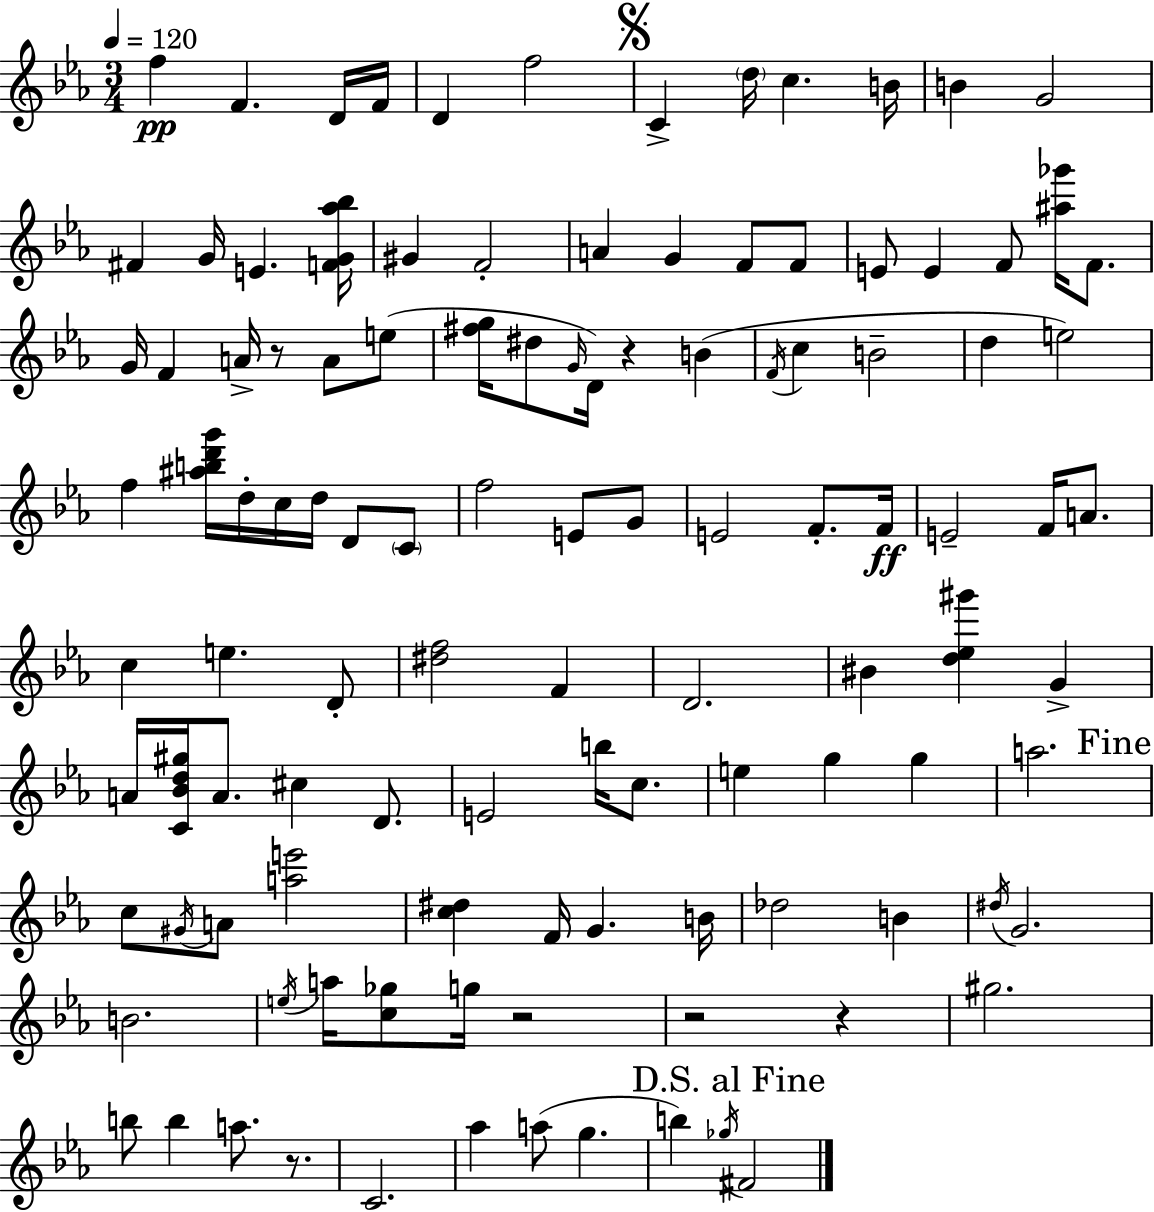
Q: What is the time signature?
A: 3/4